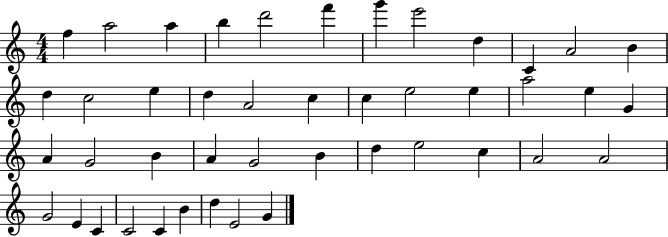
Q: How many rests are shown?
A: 0